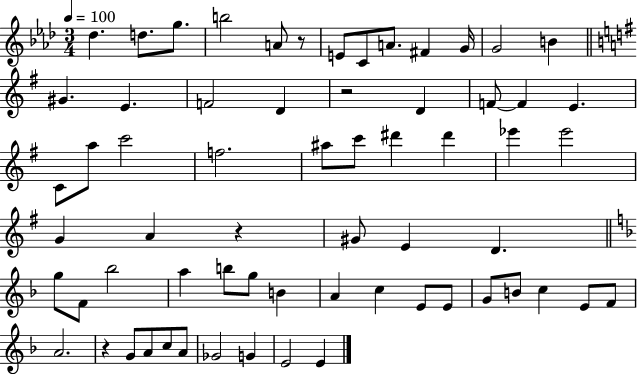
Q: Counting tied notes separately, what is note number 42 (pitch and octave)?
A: B4